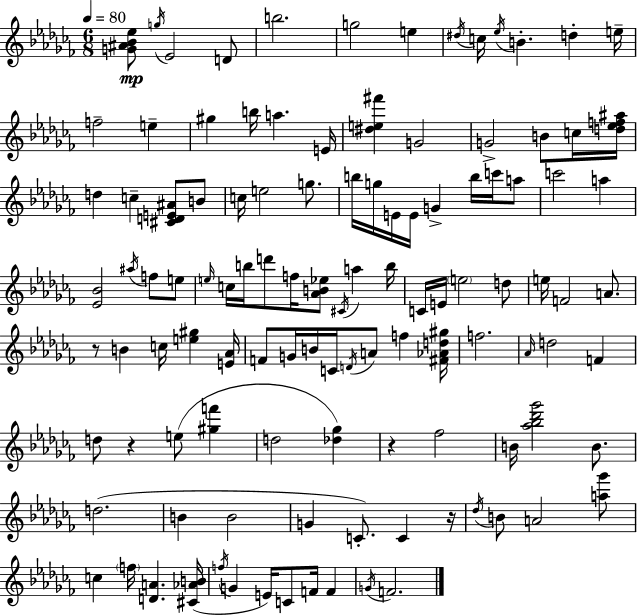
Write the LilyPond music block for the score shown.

{
  \clef treble
  \numericTimeSignature
  \time 6/8
  \key aes \minor
  \tempo 4 = 80
  <g' ais' bes' ees''>8\mp \acciaccatura { g''16 } ees'2 d'8 | b''2. | g''2 e''4 | \acciaccatura { dis''16 } c''16 \acciaccatura { ees''16 } b'4.-. d''4-. e''16-- | \break f''2-- e''4-- | gis''4 b''16 a''4. e'16 | <dis'' e'' fis'''>4 g'2 | g'2-> b'8 c''16 <d'' ees'' f'' ais''>16 | \break d''4 c''4-- <cis' d' e' ais'>8 b'8 | c''16 e''2 g''8. | b''16 g''16 e'16 e'16 g'4-> b''16 c'''16 a''8 | c'''2 a''4 | \break <ees' bes'>2 \acciaccatura { ais''16 } f''8 e''8 | \grace { e''16 } c''16 b''16 d'''8 f''16 <aes' b' ees''>8 \acciaccatura { cis'16 } a''4 b''16 | c'16 e'16 \parenthesize e''2 d''8 | e''16 f'2 a'8. | \break r8 b'4 c''16 <e'' gis''>4 <e' aes'>16 | f'8 g'16 b'16 c'16 \acciaccatura { d'16 } a'8 f''4 <fis' aes' d'' gis''>16 | f''2. | \grace { aes'16 } d''2 f'4 | \break d''8 r4 e''8( <gis'' f'''>4 | d''2 <des'' ges''>4) | r4 fes''2 | b'16 <aes'' bes'' des''' ges'''>2 b'8. | \break d''2.( | b'4 b'2 | g'4 c'8.-.) c'4 r16 | \acciaccatura { des''16 } b'8 a'2 <a'' ges'''>8 | \break c''4 \parenthesize f''16 <d' a'>4. <cis' aes' b'>16( | \acciaccatura { f''16 } g'4 e'16) c'8 f'16 f'4 | \acciaccatura { g'16 } f'2. | \bar "|."
}